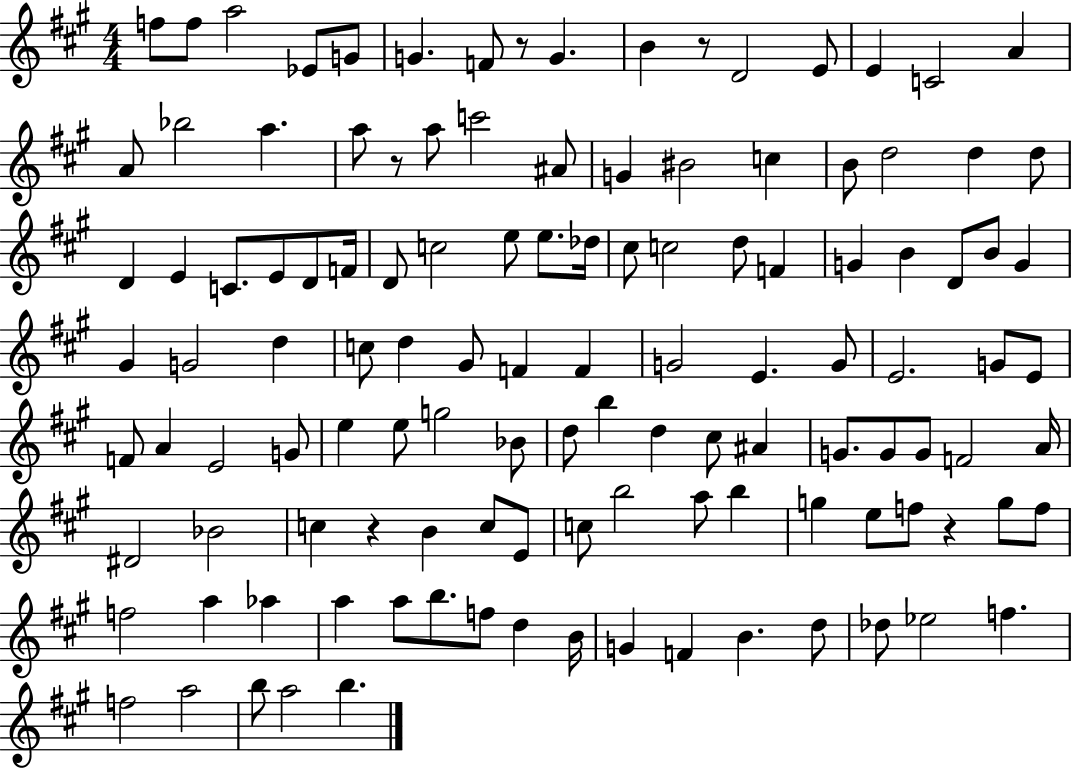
{
  \clef treble
  \numericTimeSignature
  \time 4/4
  \key a \major
  f''8 f''8 a''2 ees'8 g'8 | g'4. f'8 r8 g'4. | b'4 r8 d'2 e'8 | e'4 c'2 a'4 | \break a'8 bes''2 a''4. | a''8 r8 a''8 c'''2 ais'8 | g'4 bis'2 c''4 | b'8 d''2 d''4 d''8 | \break d'4 e'4 c'8. e'8 d'8 f'16 | d'8 c''2 e''8 e''8. des''16 | cis''8 c''2 d''8 f'4 | g'4 b'4 d'8 b'8 g'4 | \break gis'4 g'2 d''4 | c''8 d''4 gis'8 f'4 f'4 | g'2 e'4. g'8 | e'2. g'8 e'8 | \break f'8 a'4 e'2 g'8 | e''4 e''8 g''2 bes'8 | d''8 b''4 d''4 cis''8 ais'4 | g'8. g'8 g'8 f'2 a'16 | \break dis'2 bes'2 | c''4 r4 b'4 c''8 e'8 | c''8 b''2 a''8 b''4 | g''4 e''8 f''8 r4 g''8 f''8 | \break f''2 a''4 aes''4 | a''4 a''8 b''8. f''8 d''4 b'16 | g'4 f'4 b'4. d''8 | des''8 ees''2 f''4. | \break f''2 a''2 | b''8 a''2 b''4. | \bar "|."
}